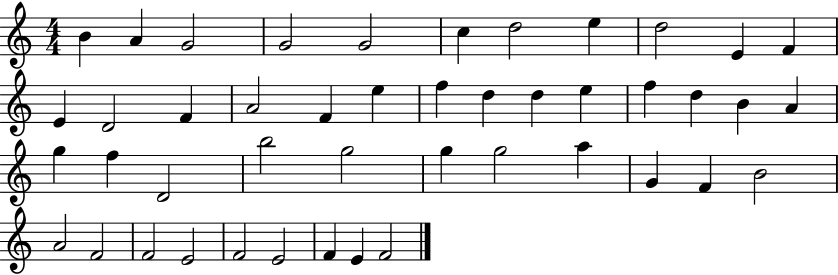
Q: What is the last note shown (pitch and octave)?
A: F4